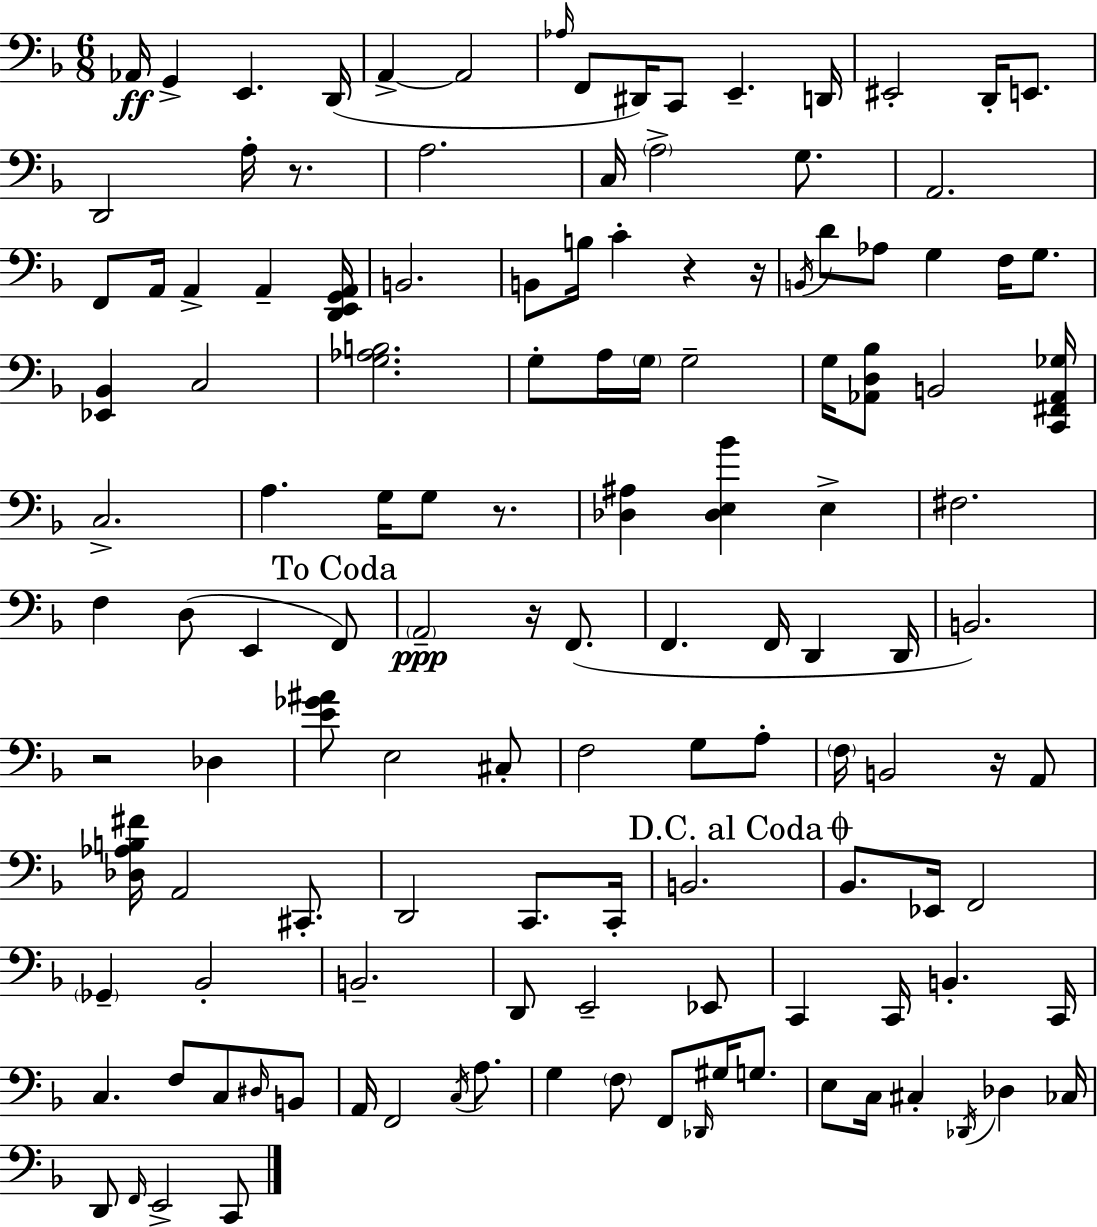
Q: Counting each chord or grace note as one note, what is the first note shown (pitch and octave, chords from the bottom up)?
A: Ab2